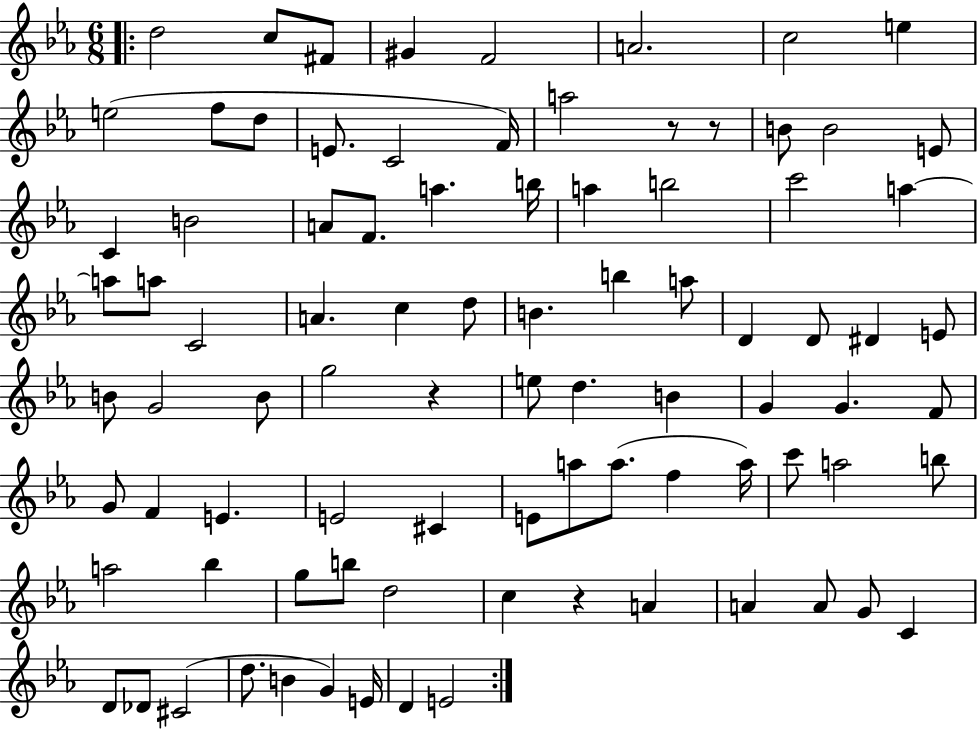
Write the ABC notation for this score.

X:1
T:
M:6/8
L:1/8
K:Eb
|: d4 c ^F | ^G2 F4 | =A6 | c4 =e2 |
(=e4 f d | =E3/2 C4 F/2) | =a4 z z | =B =B4 =E |
C2 =B4 | =A F3/2 =a3 =b/2 | =a2 =b4 | c'4 =a2- |
=a =a C4 | =A3 c2 d | =B3 =b2 =a | D2 D ^D2 =E |
=B G4 =B | g4 z2 | =e d3 =B2 | G2 G3 F |
G F2 =E3 | =E4 ^C2 | =E =a (=a3/2 f2 =a/2) | c' =a4 =b |
=a4 b2 | g =b d4 | c2 z2 =A2 | =A2 =A G C2 |
D _D (^C4 | d3/2 =B2 G2) =E/2 | D2 =E4 :|